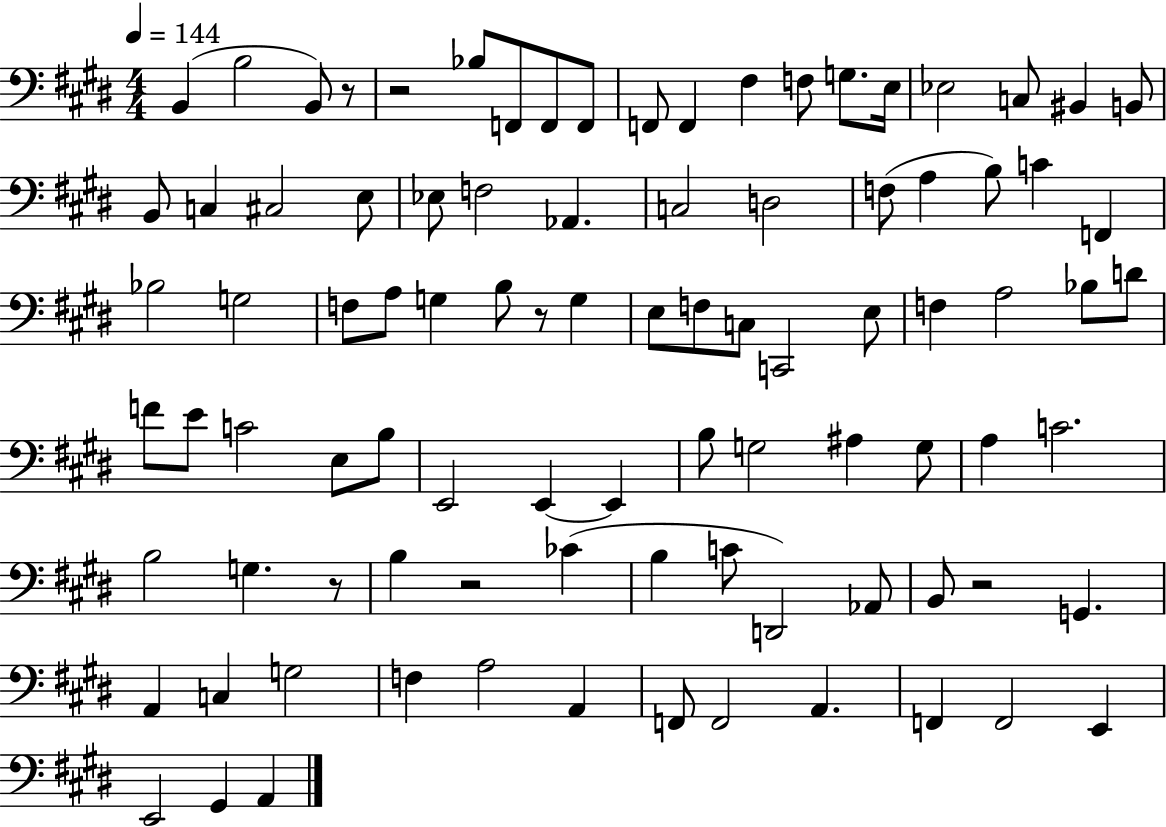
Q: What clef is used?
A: bass